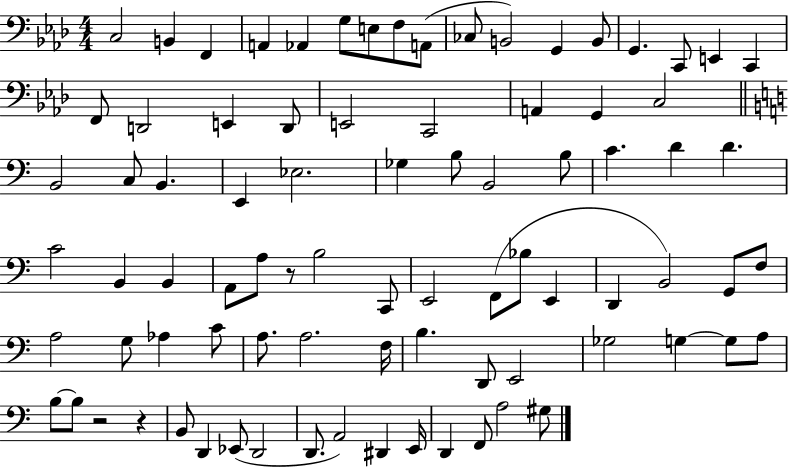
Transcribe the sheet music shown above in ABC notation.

X:1
T:
M:4/4
L:1/8
K:Ab clef=bass
C,4 =B,,2 F,,2 | =A,,2 _A,,2 G, =E, F, (=A,, | _C, =B,,4) G,,2 =B,, | G,,3 C,, =E,,2 C,,2 |
F,, =D,,4 =E,,2 =D,, | =E,,4 C,,4 | =A,,2 G,,2 C,4 ||
K:Am clef=bass
B,,4 C, B,,3 | E,,2 _E,6 | _G,2 B, B,,4 B, | C3 D2 D3 |
C4 B,,2 B,,2 | A,, A, z B,4 C,, | E,,4 (F,, _B, E,,2 | D,,2 B,,4) G,, F, |
A,4 G, _A,2 C | A,3/2 A,6 F,/2 | B,3 D,, E,,4 | _G,4 =G,2- =G, A, |
B,- B, z4 z2 | B,, D,,2 (_E,, D,,4 | D,,3/2 A,,4) ^D,,2 E,,/2 | D,,2 F,, A,4 ^G, |]